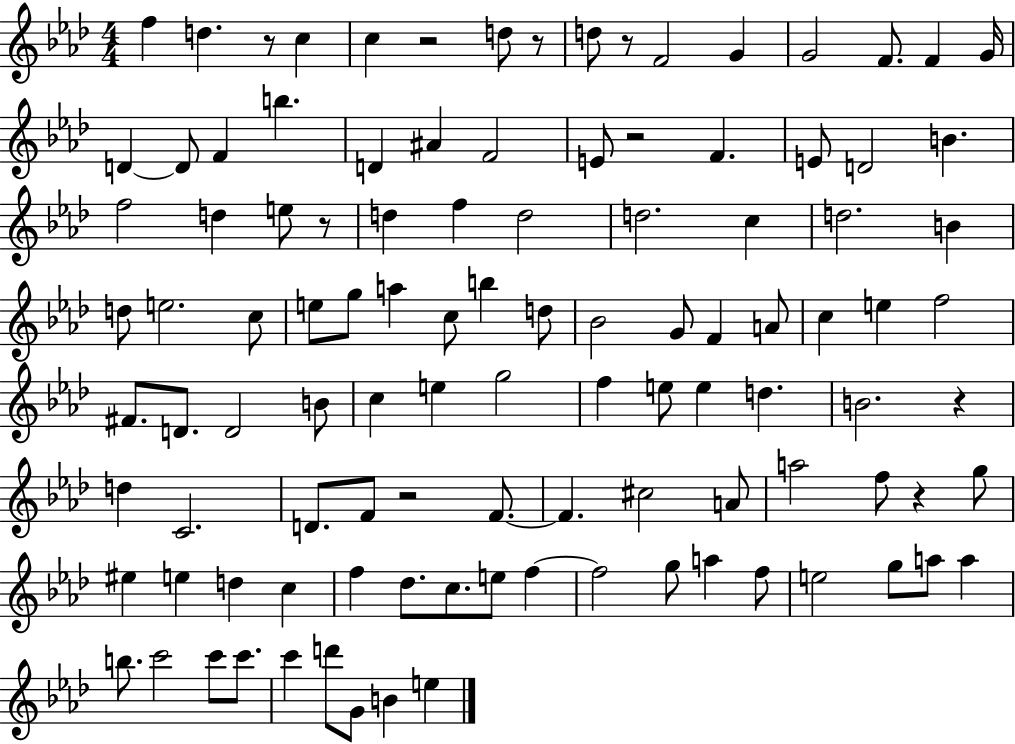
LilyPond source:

{
  \clef treble
  \numericTimeSignature
  \time 4/4
  \key aes \major
  f''4 d''4. r8 c''4 | c''4 r2 d''8 r8 | d''8 r8 f'2 g'4 | g'2 f'8. f'4 g'16 | \break d'4~ d'8 f'4 b''4. | d'4 ais'4 f'2 | e'8 r2 f'4. | e'8 d'2 b'4. | \break f''2 d''4 e''8 r8 | d''4 f''4 d''2 | d''2. c''4 | d''2. b'4 | \break d''8 e''2. c''8 | e''8 g''8 a''4 c''8 b''4 d''8 | bes'2 g'8 f'4 a'8 | c''4 e''4 f''2 | \break fis'8. d'8. d'2 b'8 | c''4 e''4 g''2 | f''4 e''8 e''4 d''4. | b'2. r4 | \break d''4 c'2. | d'8. f'8 r2 f'8.~ | f'4. cis''2 a'8 | a''2 f''8 r4 g''8 | \break eis''4 e''4 d''4 c''4 | f''4 des''8. c''8. e''8 f''4~ | f''2 g''8 a''4 f''8 | e''2 g''8 a''8 a''4 | \break b''8. c'''2 c'''8 c'''8. | c'''4 d'''8 g'8 b'4 e''4 | \bar "|."
}